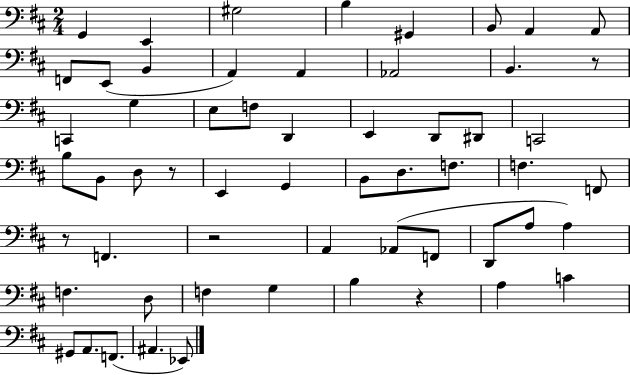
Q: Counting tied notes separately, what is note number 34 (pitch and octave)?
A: F2